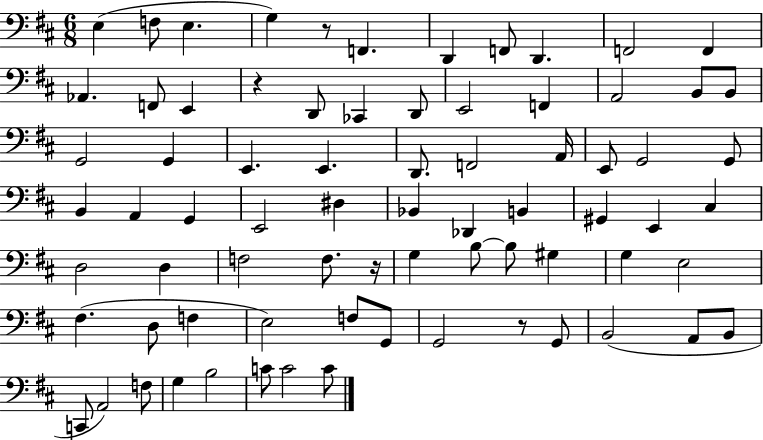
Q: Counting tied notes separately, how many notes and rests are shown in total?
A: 75